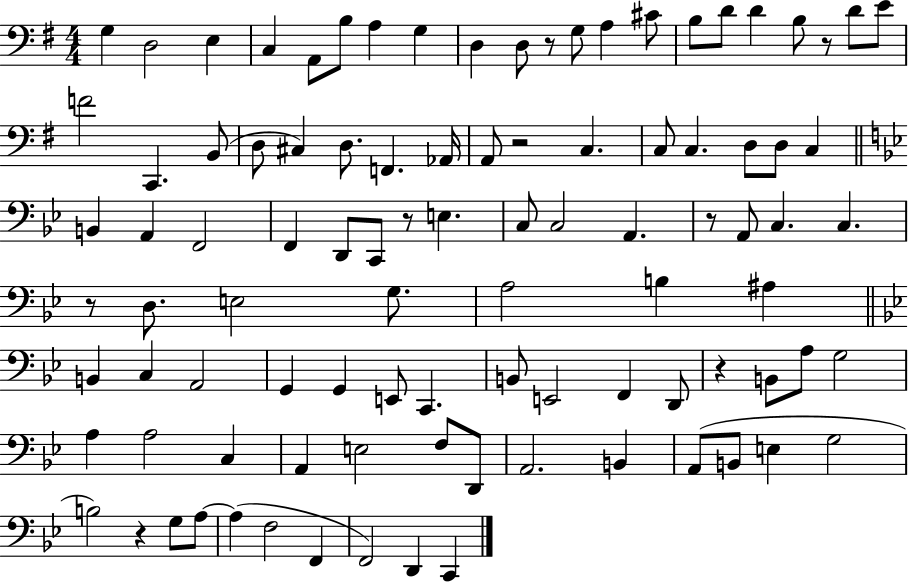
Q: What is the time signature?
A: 4/4